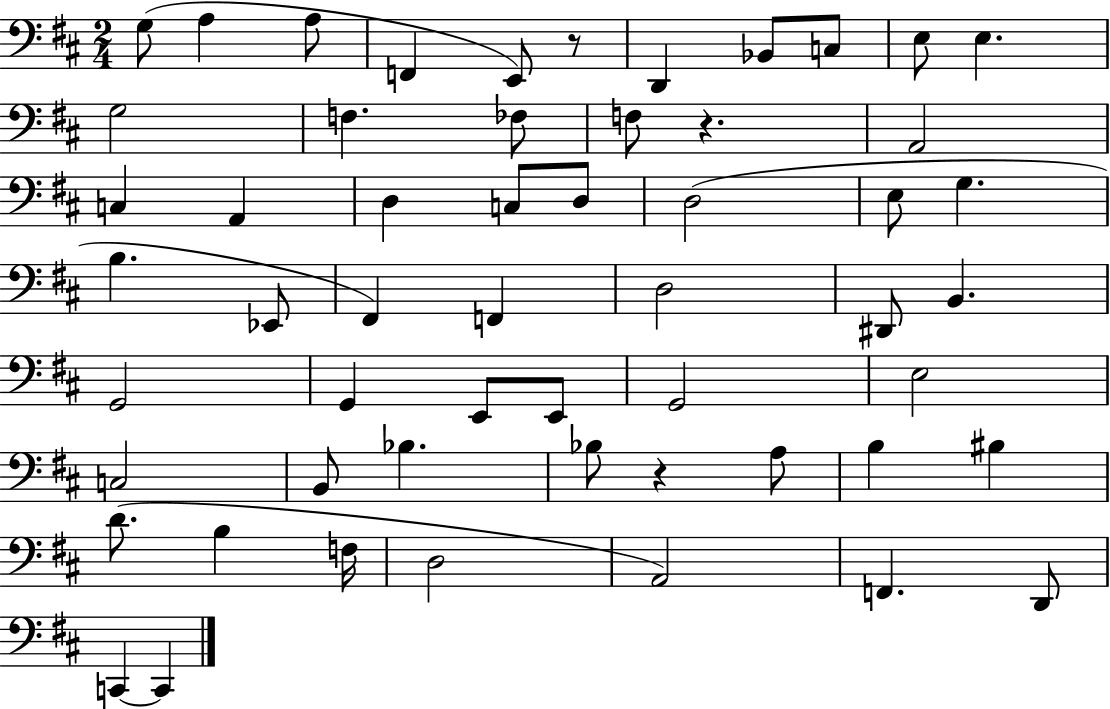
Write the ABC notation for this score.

X:1
T:
M:2/4
L:1/8
K:D clef=bass
(G, A,2 A, | =F,,2 E,,) z | D,,2 _B,, =C, | E, E,3 |
G,4 | =F,3 _F, | =F, z3 | A,,4 |
=C,2 A,,2 | D,2 =C, D, | (D,4 | E, G,3 |
B,3 _E,, | F,,2) =F,,2 | D,4 | ^D,, B,,3 |
G,,4 | G,,2 E,, E,, | G,,4 | E,4 |
=C,4 | B,, _B,3 | _B, z2 A, | B,2 ^B,2 |
(D3/2 B,2 =F,/2 | D,4 | A,,4) | =F,,3 D,, |
=C,,2- =C,,2 |]